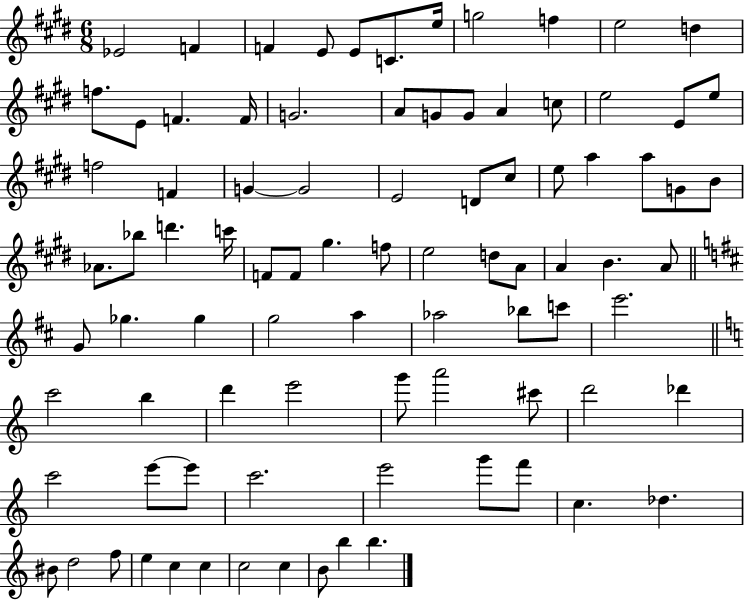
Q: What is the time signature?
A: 6/8